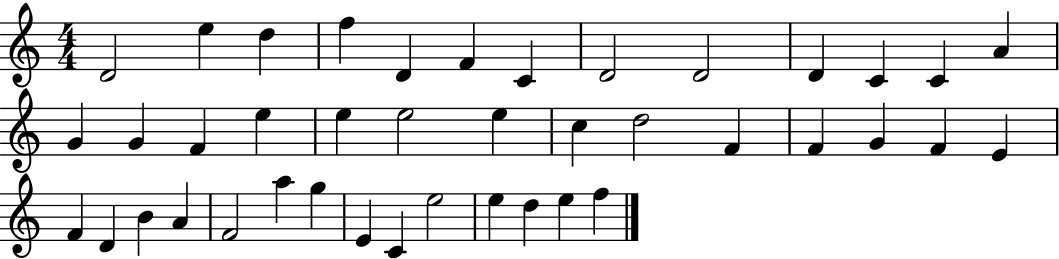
D4/h E5/q D5/q F5/q D4/q F4/q C4/q D4/h D4/h D4/q C4/q C4/q A4/q G4/q G4/q F4/q E5/q E5/q E5/h E5/q C5/q D5/h F4/q F4/q G4/q F4/q E4/q F4/q D4/q B4/q A4/q F4/h A5/q G5/q E4/q C4/q E5/h E5/q D5/q E5/q F5/q